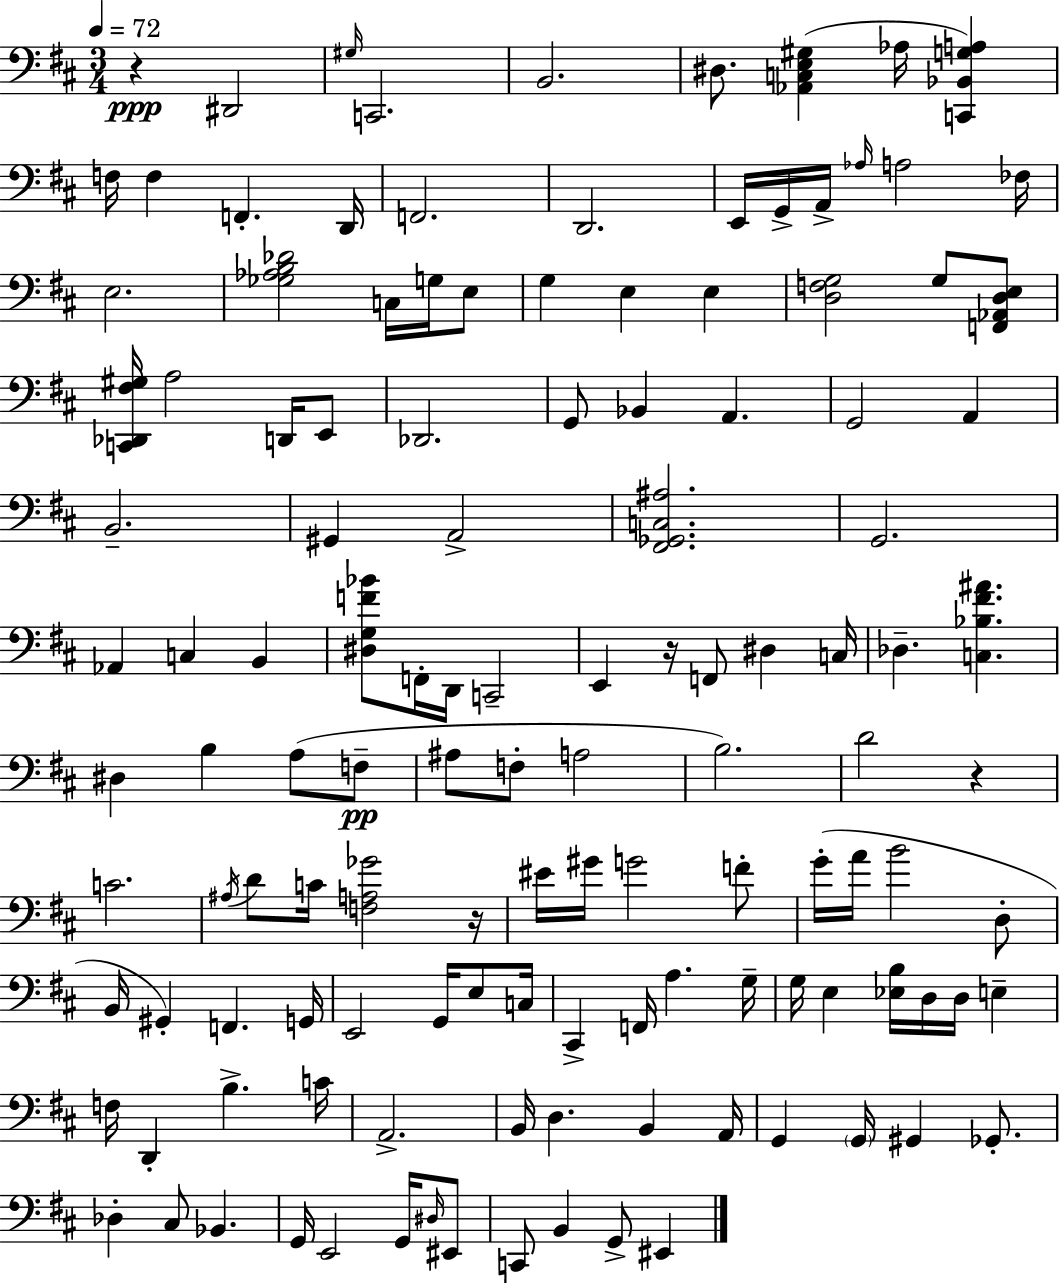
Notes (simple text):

R/q D#2/h {G#3/s} C2/h. B2/h. D#3/e. [Ab2,C3,E3,G#3]/q Ab3/s [C2,Bb2,G3,A3]/q F3/s F3/q F2/q. D2/s F2/h. D2/h. E2/s G2/s A2/s {Ab3/s} A3/h Fb3/s E3/h. [Gb3,Ab3,B3,Db4]/h C3/s G3/s E3/e G3/q E3/q E3/q [D3,F3,G3]/h G3/e [F2,Ab2,D3,E3]/e [C2,Db2,F#3,G#3]/s A3/h D2/s E2/e Db2/h. G2/e Bb2/q A2/q. G2/h A2/q B2/h. G#2/q A2/h [F#2,Gb2,C3,A#3]/h. G2/h. Ab2/q C3/q B2/q [D#3,G3,F4,Bb4]/e F2/s D2/s C2/h E2/q R/s F2/e D#3/q C3/s Db3/q. [C3,Bb3,F#4,A#4]/q. D#3/q B3/q A3/e F3/e A#3/e F3/e A3/h B3/h. D4/h R/q C4/h. {A#3/s} D4/e C4/s [F3,A3,Gb4]/h R/s E#4/s G#4/s G4/h F4/e G4/s A4/s B4/h D3/e B2/s G#2/q F2/q. G2/s E2/h G2/s E3/e C3/s C#2/q F2/s A3/q. G3/s G3/s E3/q [Eb3,B3]/s D3/s D3/s E3/q F3/s D2/q B3/q. C4/s A2/h. B2/s D3/q. B2/q A2/s G2/q G2/s G#2/q Gb2/e. Db3/q C#3/e Bb2/q. G2/s E2/h G2/s {D#3/s} E#2/e C2/e B2/q G2/e E#2/q